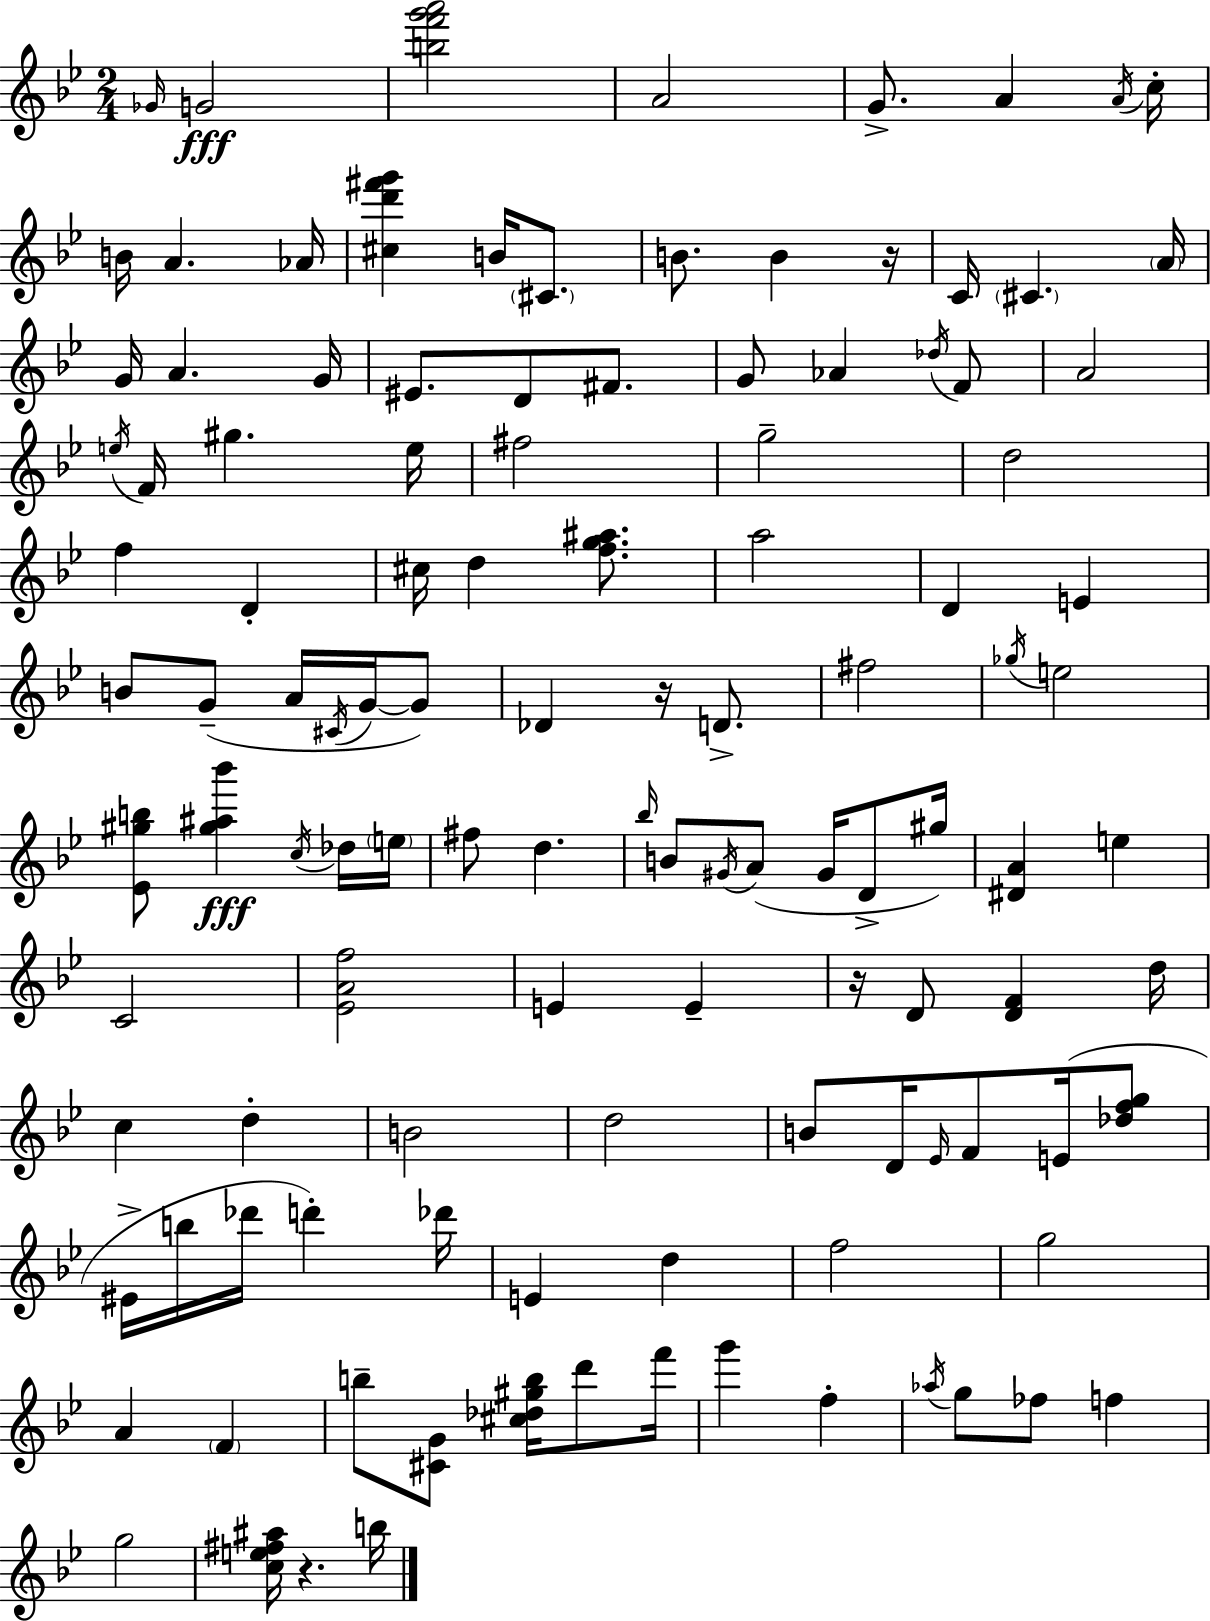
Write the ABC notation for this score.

X:1
T:
M:2/4
L:1/8
K:Gm
{_G/2} !fff!=G4 | [=bf'g'a']4 | A4 | !accent!G3/2 A2 {/A/2} .c/2 |
=B/2 A3 _A/2 | [^cd'^f'g']2 =B/2 ^C3/2 | =B3/2 =B2 z/2 | C/2 ^C3 A/2 |
G/2 A3 G/2 | ^E3/2 D ^F3/2 | G _A2 {/_d/2} F | A4 |
{/=e/2} F/2 ^g3 =e/2 | ^f4 | !tenuto!g4 | d4 |
f2 .D2 | ^c/2 d2 [fg^a]3/2 | a4 | D2 =E2 |
=B (!tenuto!G A/2 {/^C/2} G/2- G) | _D2 z/2 !accent!=D3/2 | ^f4 | {/_g/2} =e4 |
[E^g=b] !fff![^g^a_b']2 {/c/2} _d/2 =e/2 | ^f d3 | {b/2} =B {/^G/2} (A ^G/2 !accent!D ^g/2) | [^DA]2 =e2 |
C4 | [EAf]4 | =E2 !tenuto!=E2 | z/2 D [DF]2 d/2 |
c2 .d2 | =B4 | d4 | =B D/2 {E/2} F (=E/2 [_dfg] |
!accent!^E/2 =b/2 _d'/2 .=d'2) _d'/2 | =E2 d2 | f4 | g4 |
A2 F2 | !tenuto!=b [^CG] [^c_d^g=b]/2 =d' f'/2 | g'2 .f2 | {/_a/2} g _f =f2 |
g4 | [c=e^f^a]/2 z3 =b/2 |]